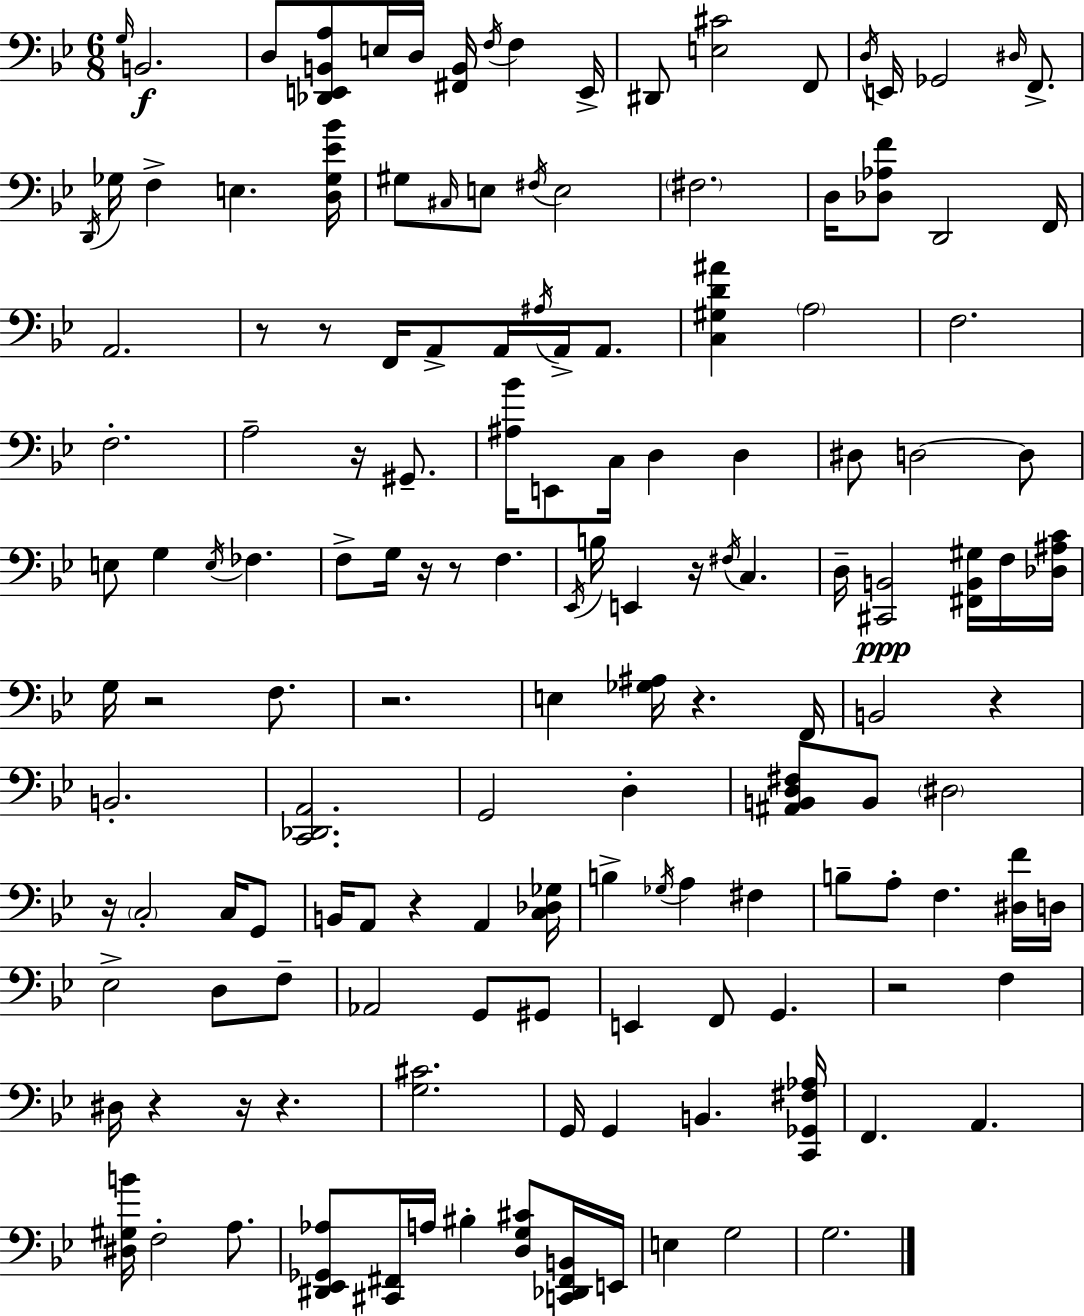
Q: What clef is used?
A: bass